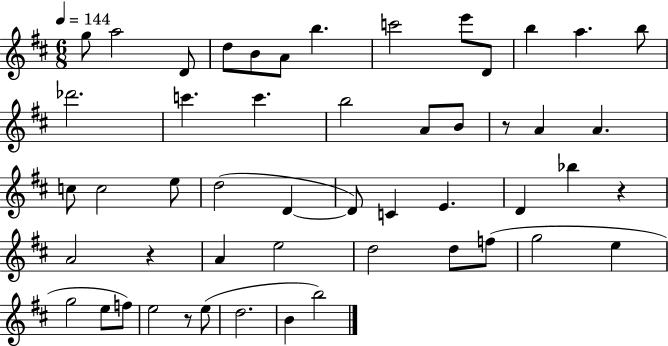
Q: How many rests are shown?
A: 4